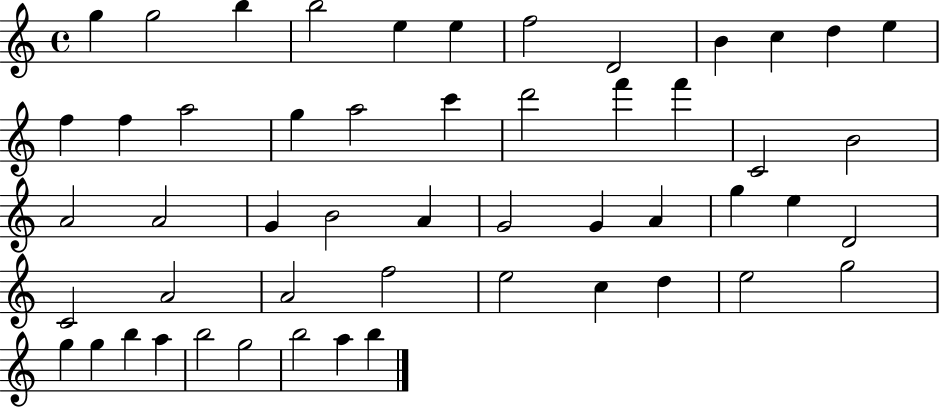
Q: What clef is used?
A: treble